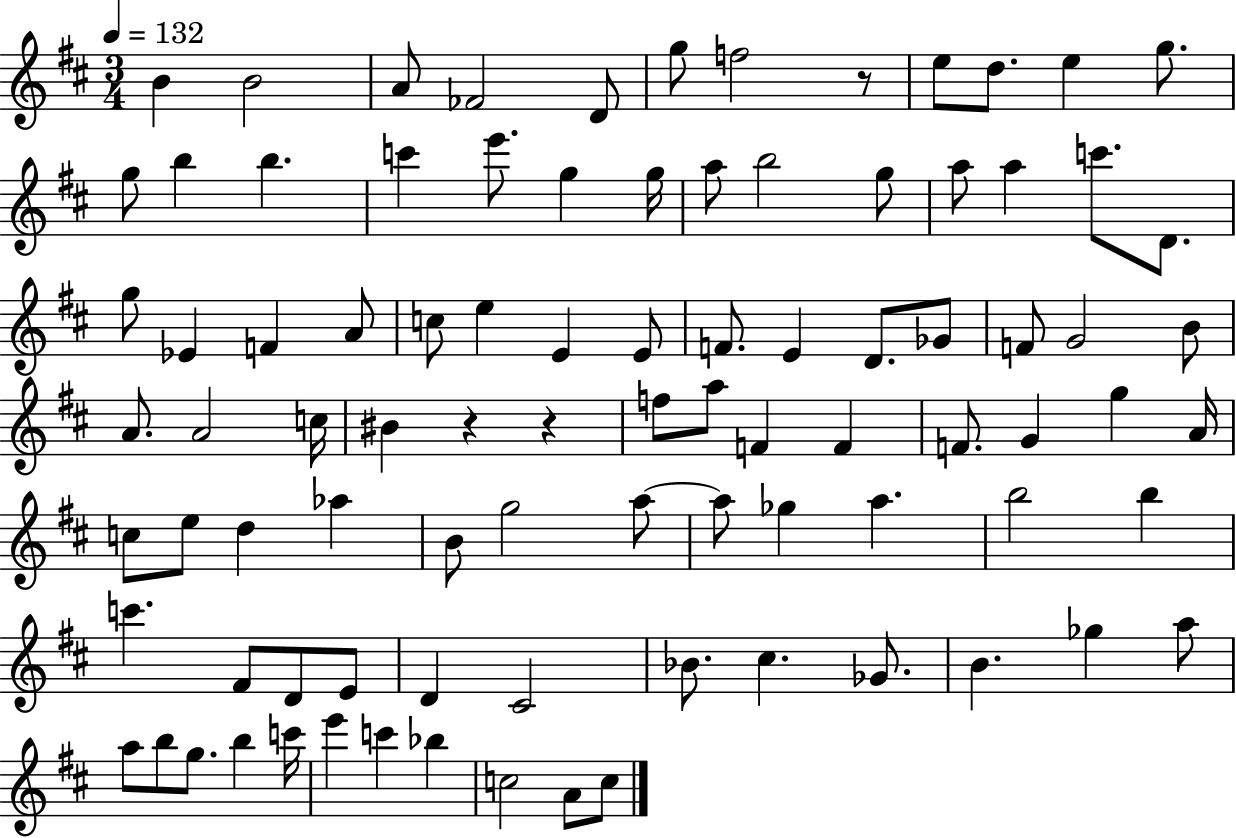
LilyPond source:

{
  \clef treble
  \numericTimeSignature
  \time 3/4
  \key d \major
  \tempo 4 = 132
  b'4 b'2 | a'8 fes'2 d'8 | g''8 f''2 r8 | e''8 d''8. e''4 g''8. | \break g''8 b''4 b''4. | c'''4 e'''8. g''4 g''16 | a''8 b''2 g''8 | a''8 a''4 c'''8. d'8. | \break g''8 ees'4 f'4 a'8 | c''8 e''4 e'4 e'8 | f'8. e'4 d'8. ges'8 | f'8 g'2 b'8 | \break a'8. a'2 c''16 | bis'4 r4 r4 | f''8 a''8 f'4 f'4 | f'8. g'4 g''4 a'16 | \break c''8 e''8 d''4 aes''4 | b'8 g''2 a''8~ | a''8 ges''4 a''4. | b''2 b''4 | \break c'''4. fis'8 d'8 e'8 | d'4 cis'2 | bes'8. cis''4. ges'8. | b'4. ges''4 a''8 | \break a''8 b''8 g''8. b''4 c'''16 | e'''4 c'''4 bes''4 | c''2 a'8 c''8 | \bar "|."
}